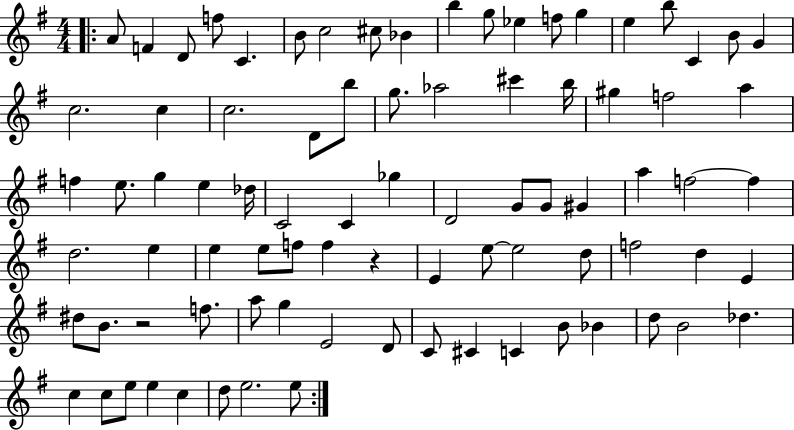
{
  \clef treble
  \numericTimeSignature
  \time 4/4
  \key g \major
  \repeat volta 2 { \bar ".|:" a'8 f'4 d'8 f''8 c'4. | b'8 c''2 cis''8 bes'4 | b''4 g''8 ees''4 f''8 g''4 | e''4 b''8 c'4 b'8 g'4 | \break c''2. c''4 | c''2. d'8 b''8 | g''8. aes''2 cis'''4 b''16 | gis''4 f''2 a''4 | \break f''4 e''8. g''4 e''4 des''16 | c'2 c'4 ges''4 | d'2 g'8 g'8 gis'4 | a''4 f''2~ f''4 | \break d''2. e''4 | e''4 e''8 f''8 f''4 r4 | e'4 e''8~ e''2 d''8 | f''2 d''4 e'4 | \break dis''8 b'8. r2 f''8. | a''8 g''4 e'2 d'8 | c'8 cis'4 c'4 b'8 bes'4 | d''8 b'2 des''4. | \break c''4 c''8 e''8 e''4 c''4 | d''8 e''2. e''8 | }
}